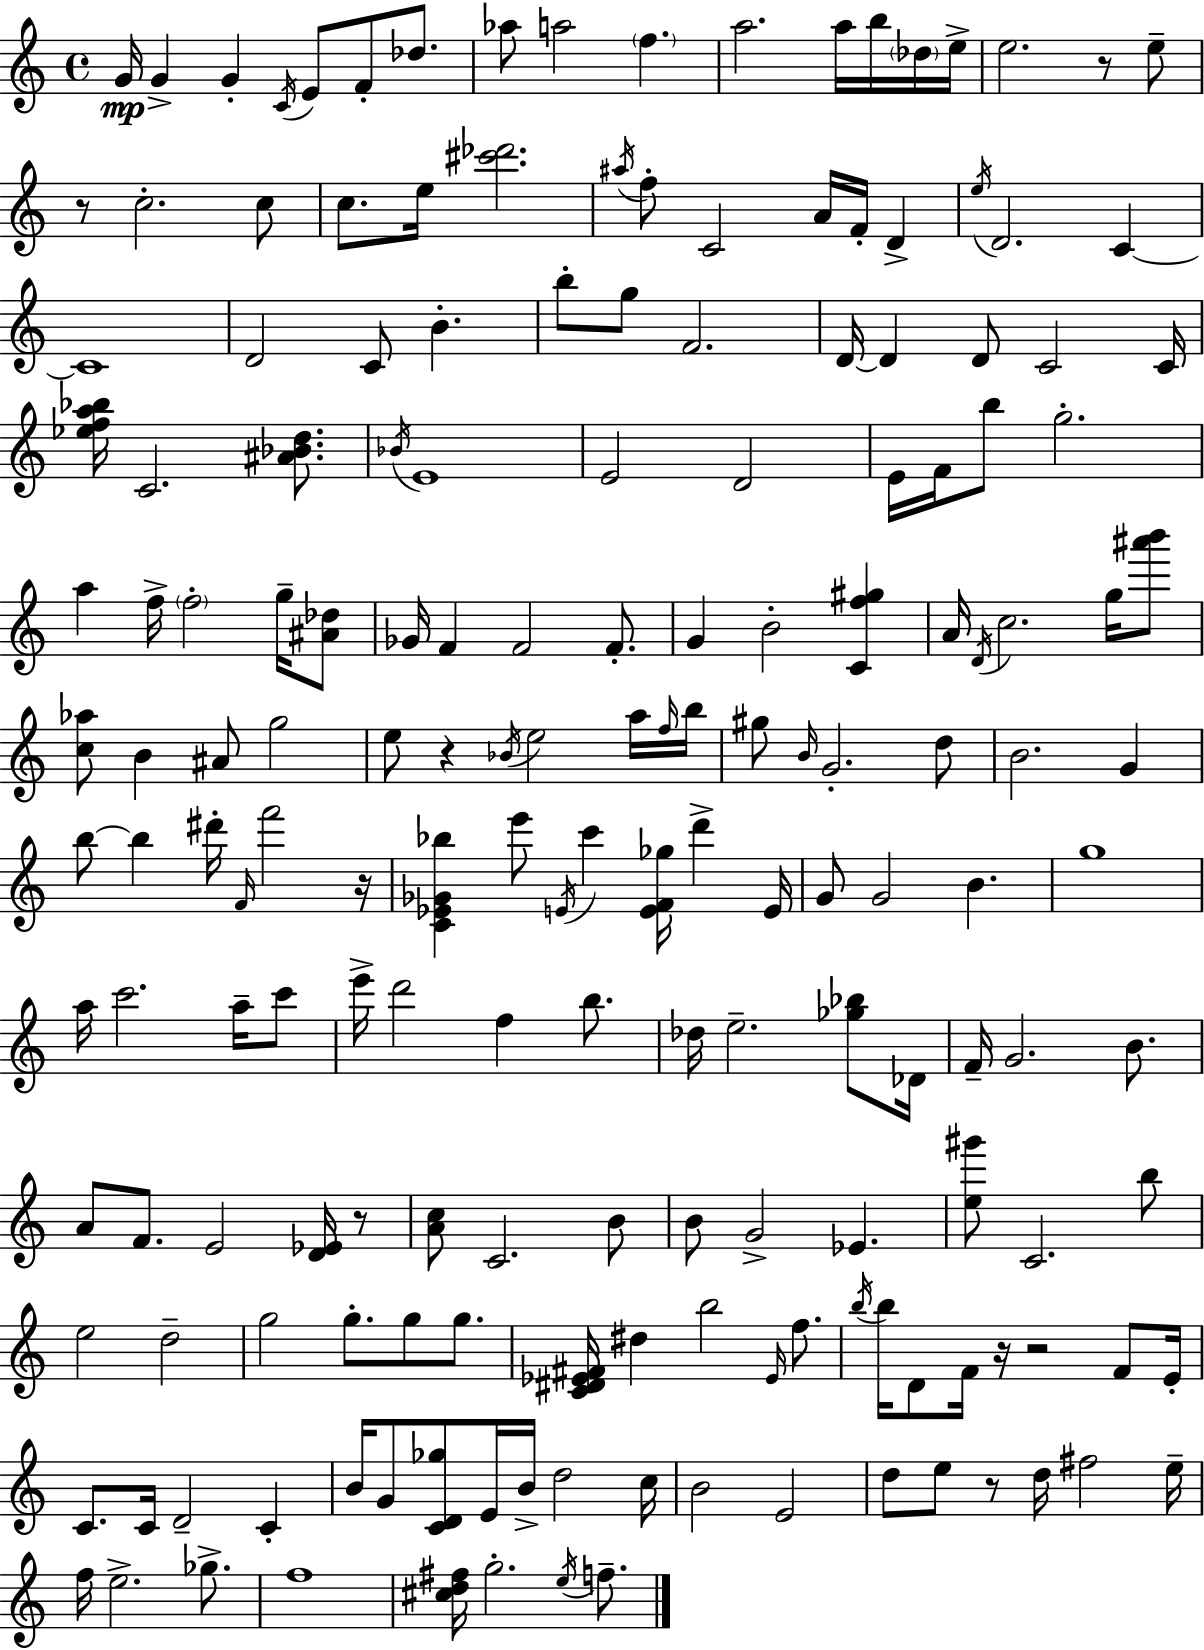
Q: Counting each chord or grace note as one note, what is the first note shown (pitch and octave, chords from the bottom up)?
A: G4